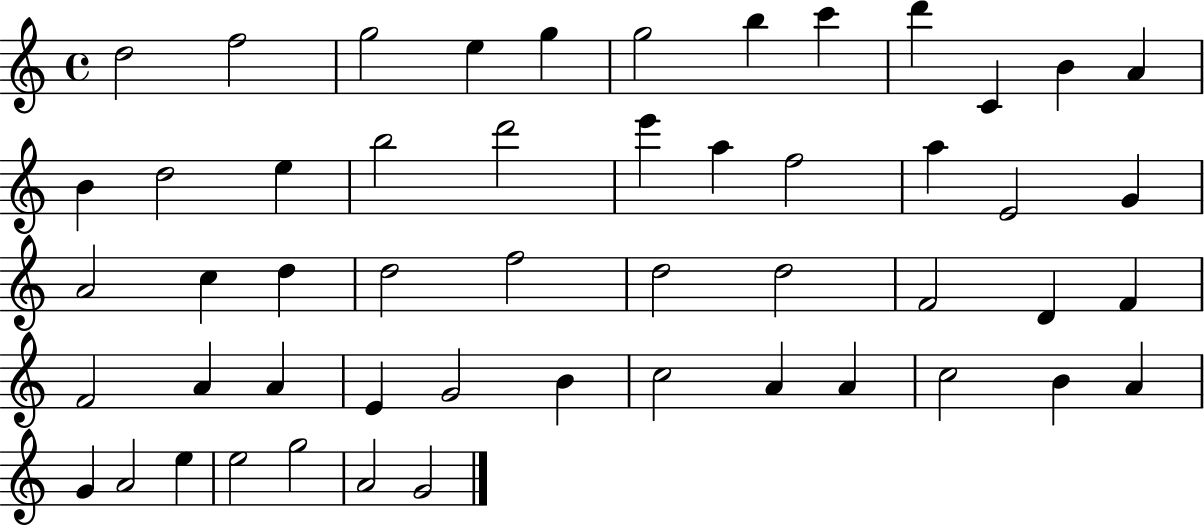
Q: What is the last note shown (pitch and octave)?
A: G4